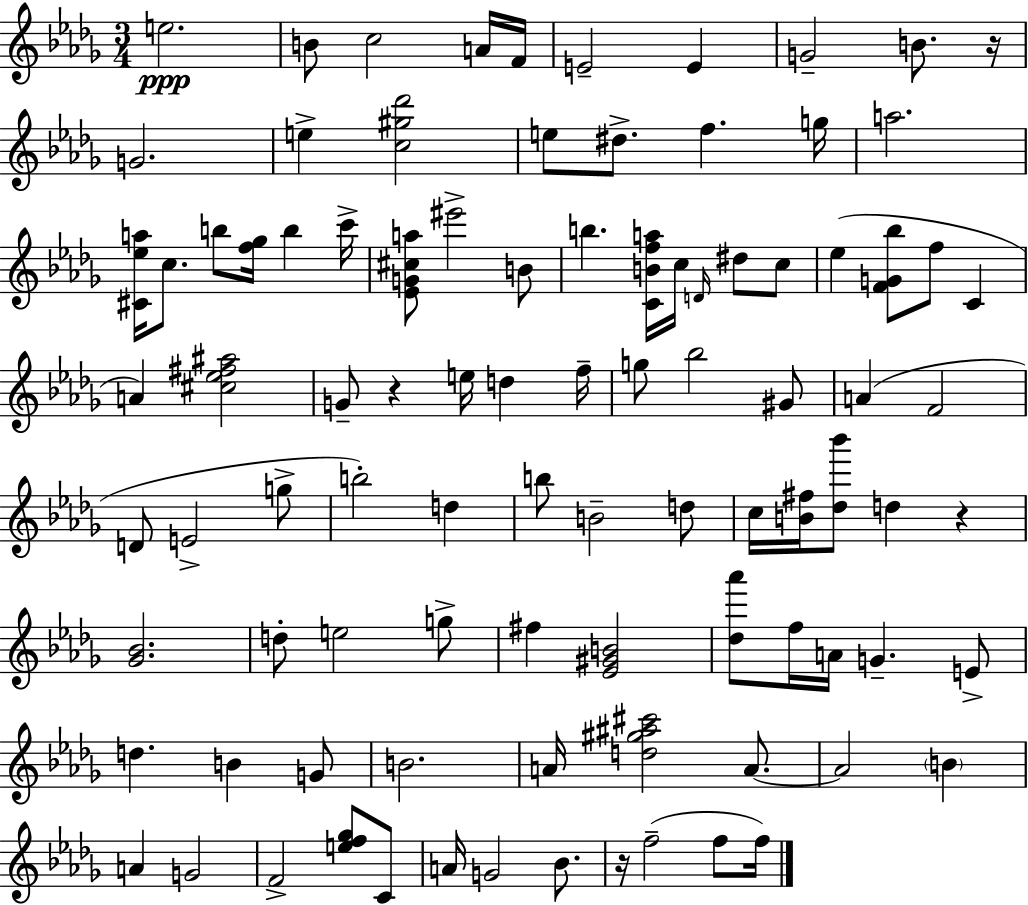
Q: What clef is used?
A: treble